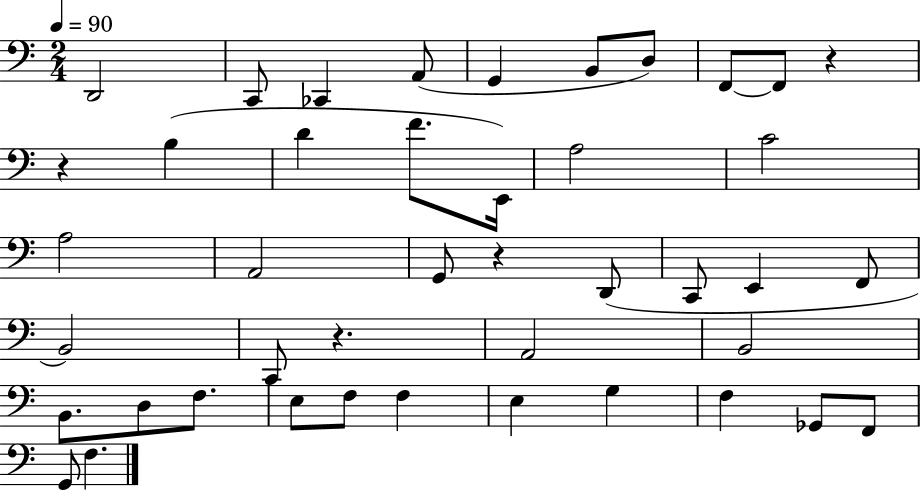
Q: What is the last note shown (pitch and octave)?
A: F3